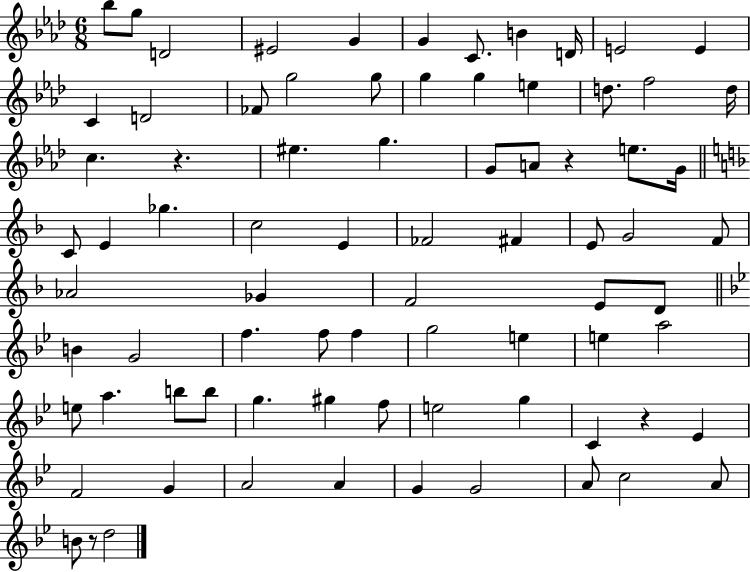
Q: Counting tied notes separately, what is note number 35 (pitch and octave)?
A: Fb4